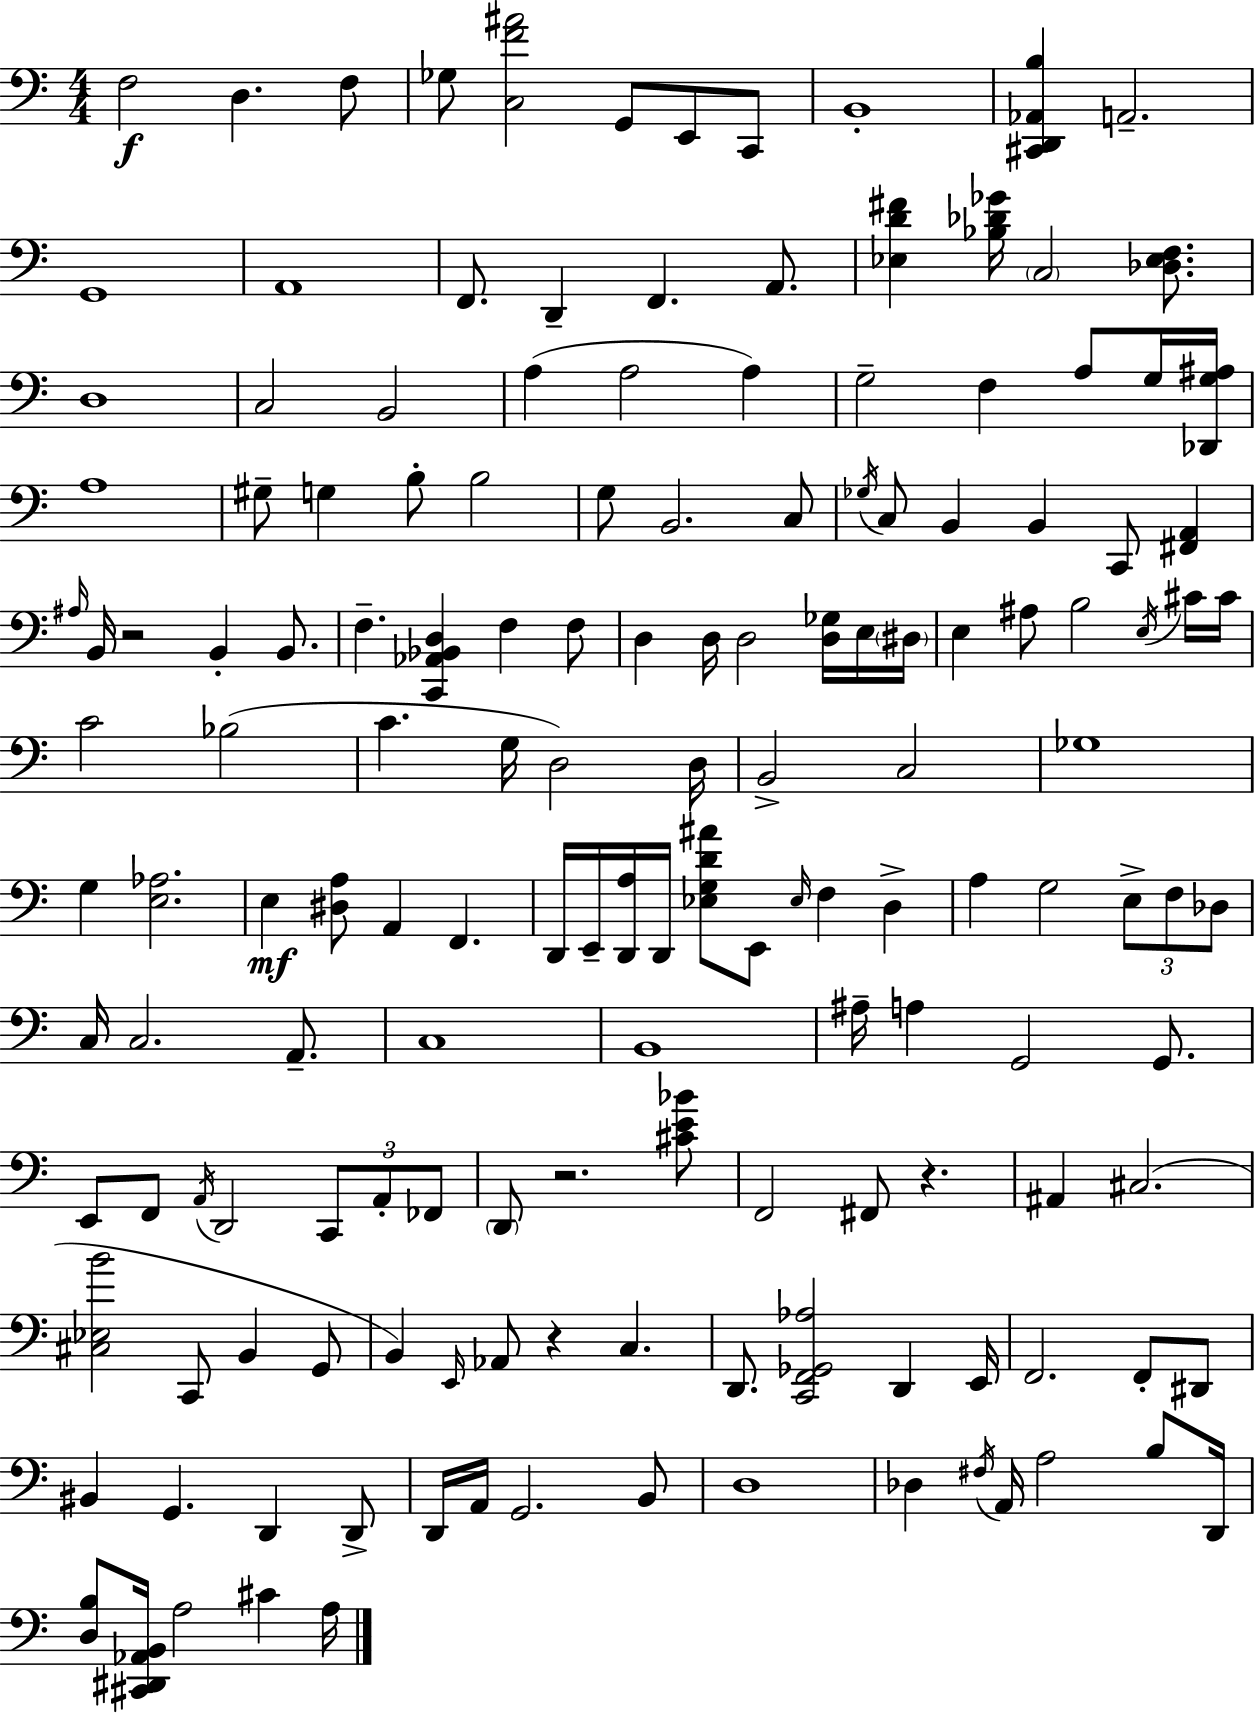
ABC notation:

X:1
T:
M:4/4
L:1/8
K:C clef=bass
!f!F,4 D,3 F, | _G, [C,F^A]4 =G,, E,, C,, | .B,,8 | [^C,,D,,_A,,B,]2 !tenuto!=A,,6 |
G,,8 | A,,8 | F,,3/2 !tenuto!D,,2 F,,3 A,,3/2 | [_E,D^F]2 [_B,_D_G]/2 C,4 [_D,_E,=F,]3/2 |
D,8 | C,4 B,,4 | (A,2 A,4 A,2) | !tenuto!G,4 F,2 A, G,/2 [_D,,G,^A,]/2 |
A,8 | !tenuto!^G, =G,2 .B, B,4 | G, B,,6 C, | {/_G,/2} C, B,,2 B,,2 C,, [^F,,A,,]2 |
{^A,/2} B,,/2 z4 .B,,2 B,,3/2 | !tenuto!F,3 [C,,_A,,_B,,D,]2 F,2 F, | D,2 D,/2 D,4 [D,_G,]/2 E,/2 ^D,/2 | E,2 ^A, B,4 {/E,/2} ^C/2 ^C/2 |
C4 (_B,4 | C3 G,/2 D,4) D,/2 | !accent!B,,4 C,4 | _G,8 |
G,2 [E,_A,]6 | !mf!E,2 [^D,A,] A,,2 F,,3 | D,,/2 !tenuto!E,,/2 [D,,A,]/2 D,,/2 [_E,G,D^A] =E,, {_E,/2} F,2 !accent!D,2 | A,2 G,4 (3!accent!E, F, _D, |
C,/2 C,6 !tenuto!A,,3/2 | C,8 | B,,8 | !tenuto!^A,/2 =A,2 G,,4 G,,3/2 |
E,, F,, {/A,,/2} D,,4 (3C,, .A,, _F,, | D,, z6 [^CE_B] | F,,4 ^F,, z3 | ^A,,2 (^C,6 |
[^C,_E,B]4 =C,, B,,2 G,, | B,,2) {E,,/2} _A,, z2 C,3 | D,,3/2 [C,,F,,_G,,_A,]4 D,,2 E,,/2 | F,,6 .F,, ^D,, |
^B,,2 G,,3 D,,2 !accent!D,, | D,,/2 A,,/2 G,,6 B,, | D,8 | _D,2 {/^F,/2} A,,/2 A,4 B, =D,,/2 |
[D,B,] [^C,,^D,,_A,,B,,]/2 =A,4 ^C2 =A,/2 |]